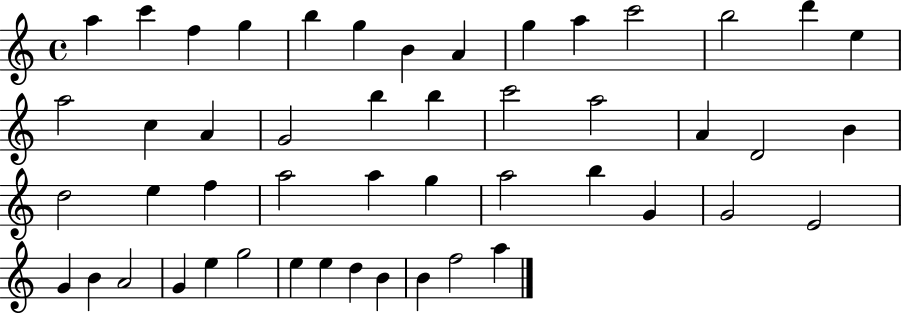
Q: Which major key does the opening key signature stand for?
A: C major